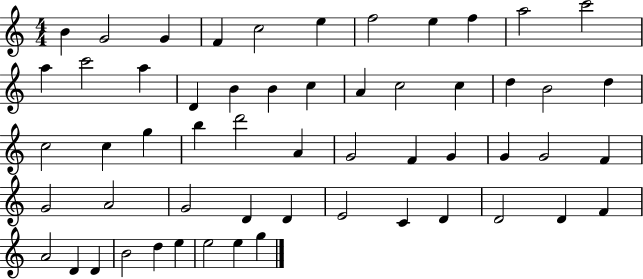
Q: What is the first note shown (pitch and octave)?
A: B4